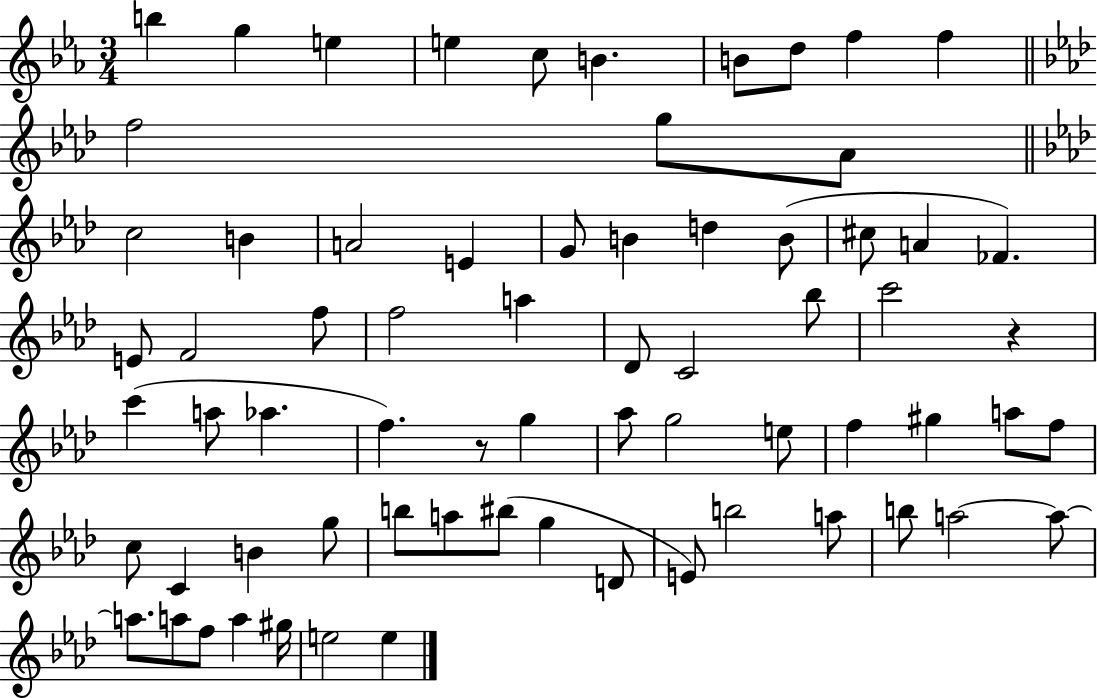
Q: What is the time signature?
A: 3/4